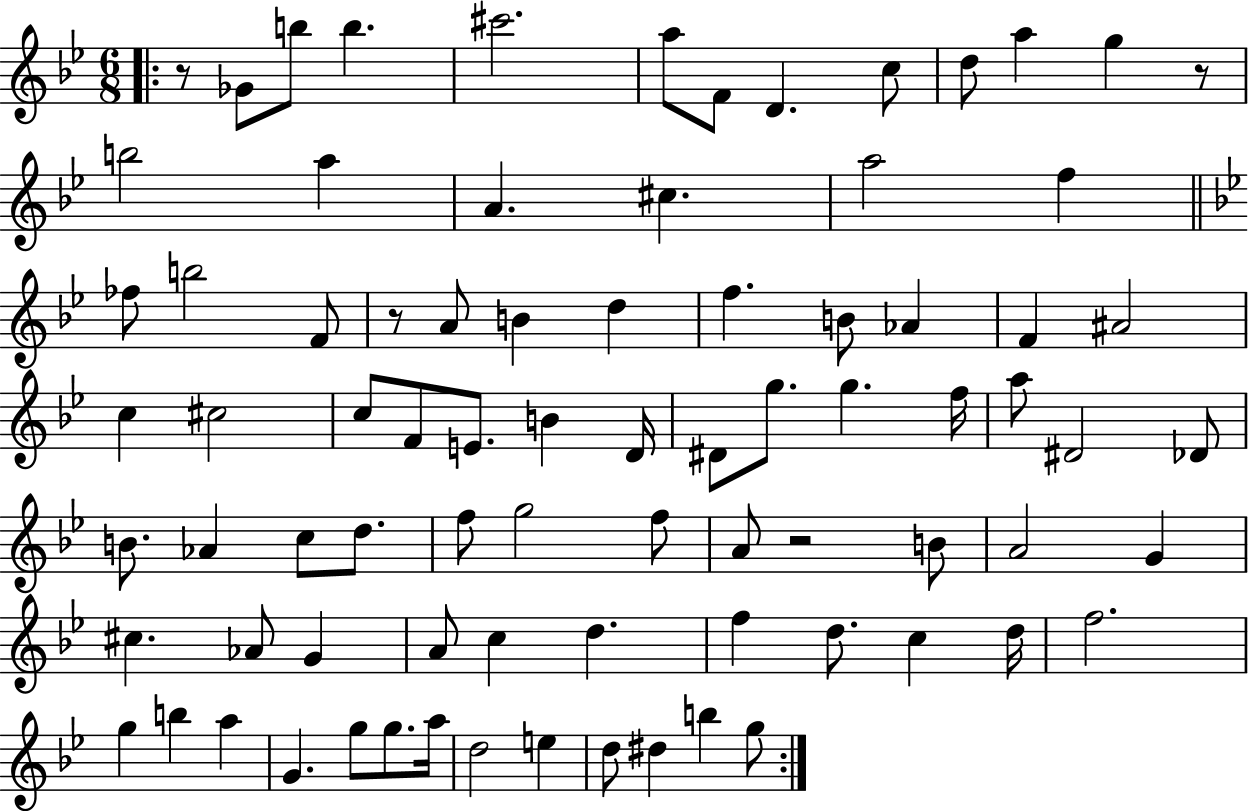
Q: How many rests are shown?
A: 4